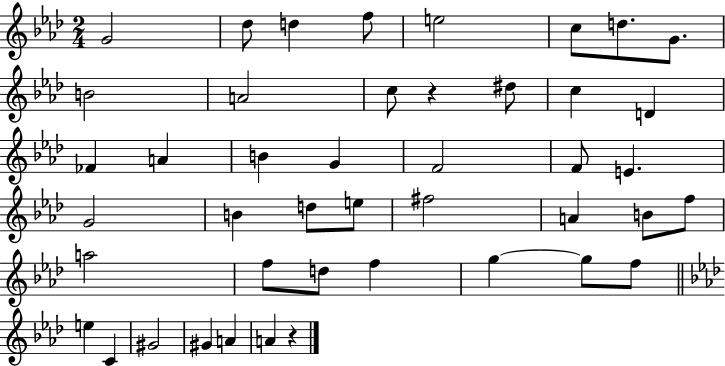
{
  \clef treble
  \numericTimeSignature
  \time 2/4
  \key aes \major
  g'2 | des''8 d''4 f''8 | e''2 | c''8 d''8. g'8. | \break b'2 | a'2 | c''8 r4 dis''8 | c''4 d'4 | \break fes'4 a'4 | b'4 g'4 | f'2 | f'8 e'4. | \break g'2 | b'4 d''8 e''8 | fis''2 | a'4 b'8 f''8 | \break a''2 | f''8 d''8 f''4 | g''4~ g''8 f''8 | \bar "||" \break \key aes \major e''4 c'4 | gis'2 | gis'4 a'4 | a'4 r4 | \break \bar "|."
}